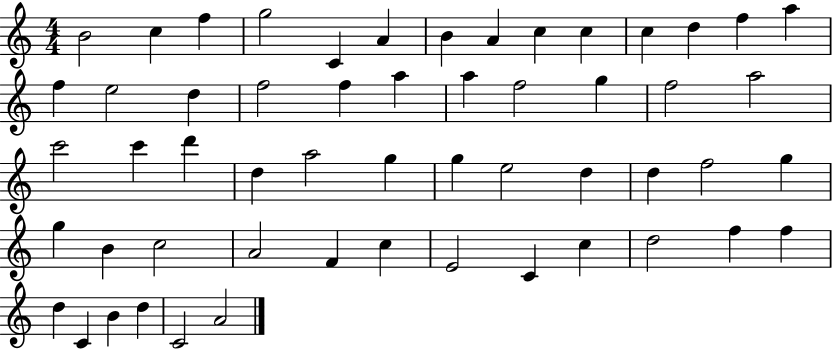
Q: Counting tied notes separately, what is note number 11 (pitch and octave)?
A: C5